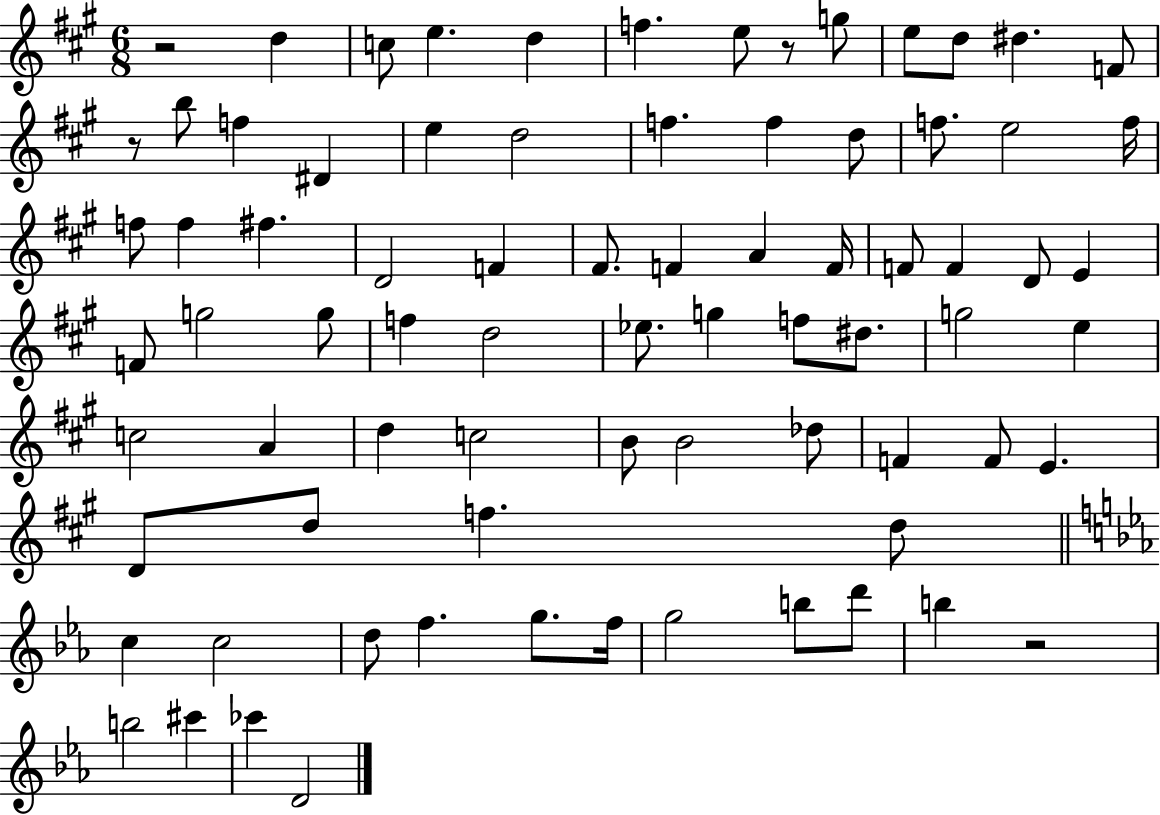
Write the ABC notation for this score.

X:1
T:
M:6/8
L:1/8
K:A
z4 d2 | =c e3 d2 | =f3 e z =g | e d ^d3 =F |
z b =f2 ^D2 | e2 d4 | =f3 =f2 d | =f3/2 e4 =f/2 |
=f =f2 ^f3 | D4 =F2 | F3/2 =F2 A2 =F/2 | =F =F2 D E2 |
=F =g4 =g | =f2 d4 | _e3/2 =g2 =f ^d3/2 | =g4 e2 |
=c4 A2 | d2 =c4 | B B4 _d | =F2 =F E3 |
D d =f3 d ||
K:Cm
c2 c4 | d f3 g3/2 f/2 | g4 =b d' | =b2 z4 |
=b4 ^c'2 | _c'2 D4 |]